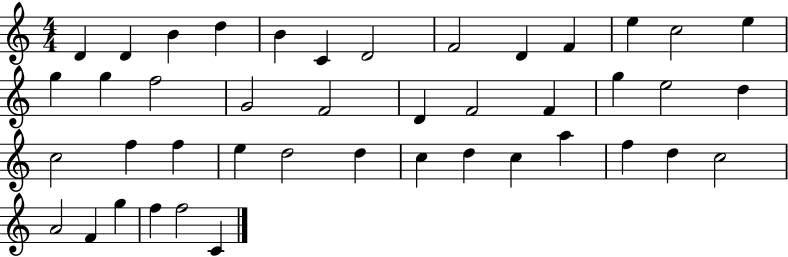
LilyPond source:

{
  \clef treble
  \numericTimeSignature
  \time 4/4
  \key c \major
  d'4 d'4 b'4 d''4 | b'4 c'4 d'2 | f'2 d'4 f'4 | e''4 c''2 e''4 | \break g''4 g''4 f''2 | g'2 f'2 | d'4 f'2 f'4 | g''4 e''2 d''4 | \break c''2 f''4 f''4 | e''4 d''2 d''4 | c''4 d''4 c''4 a''4 | f''4 d''4 c''2 | \break a'2 f'4 g''4 | f''4 f''2 c'4 | \bar "|."
}